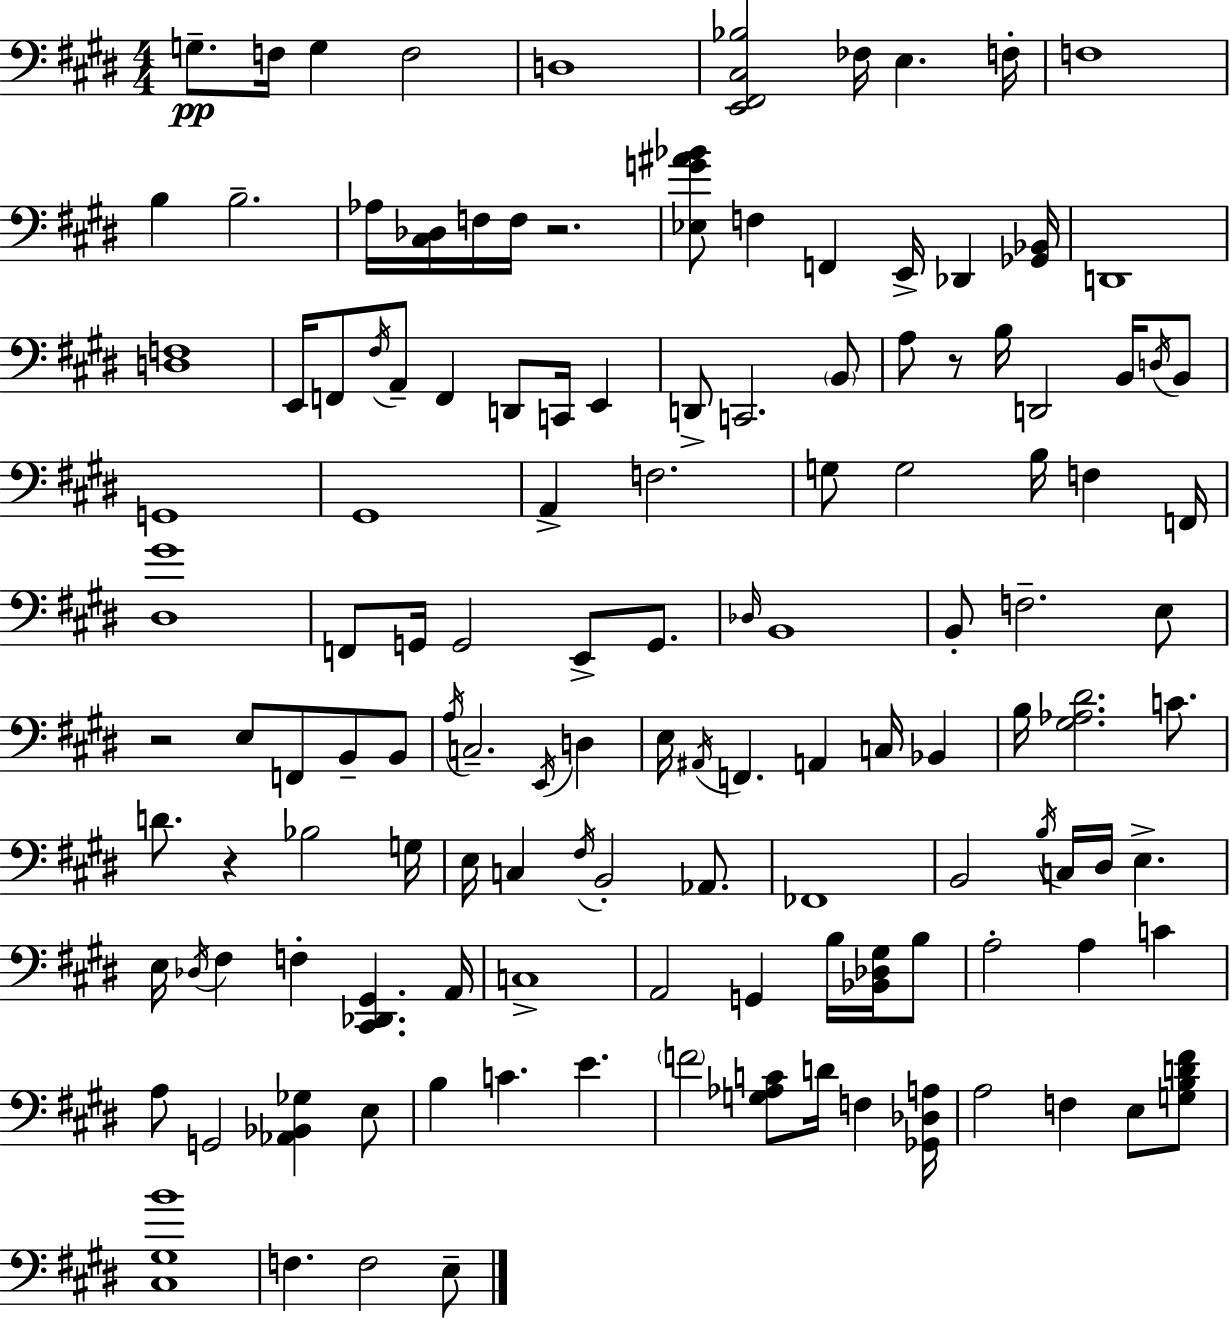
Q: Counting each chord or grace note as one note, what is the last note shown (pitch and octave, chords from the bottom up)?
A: E3